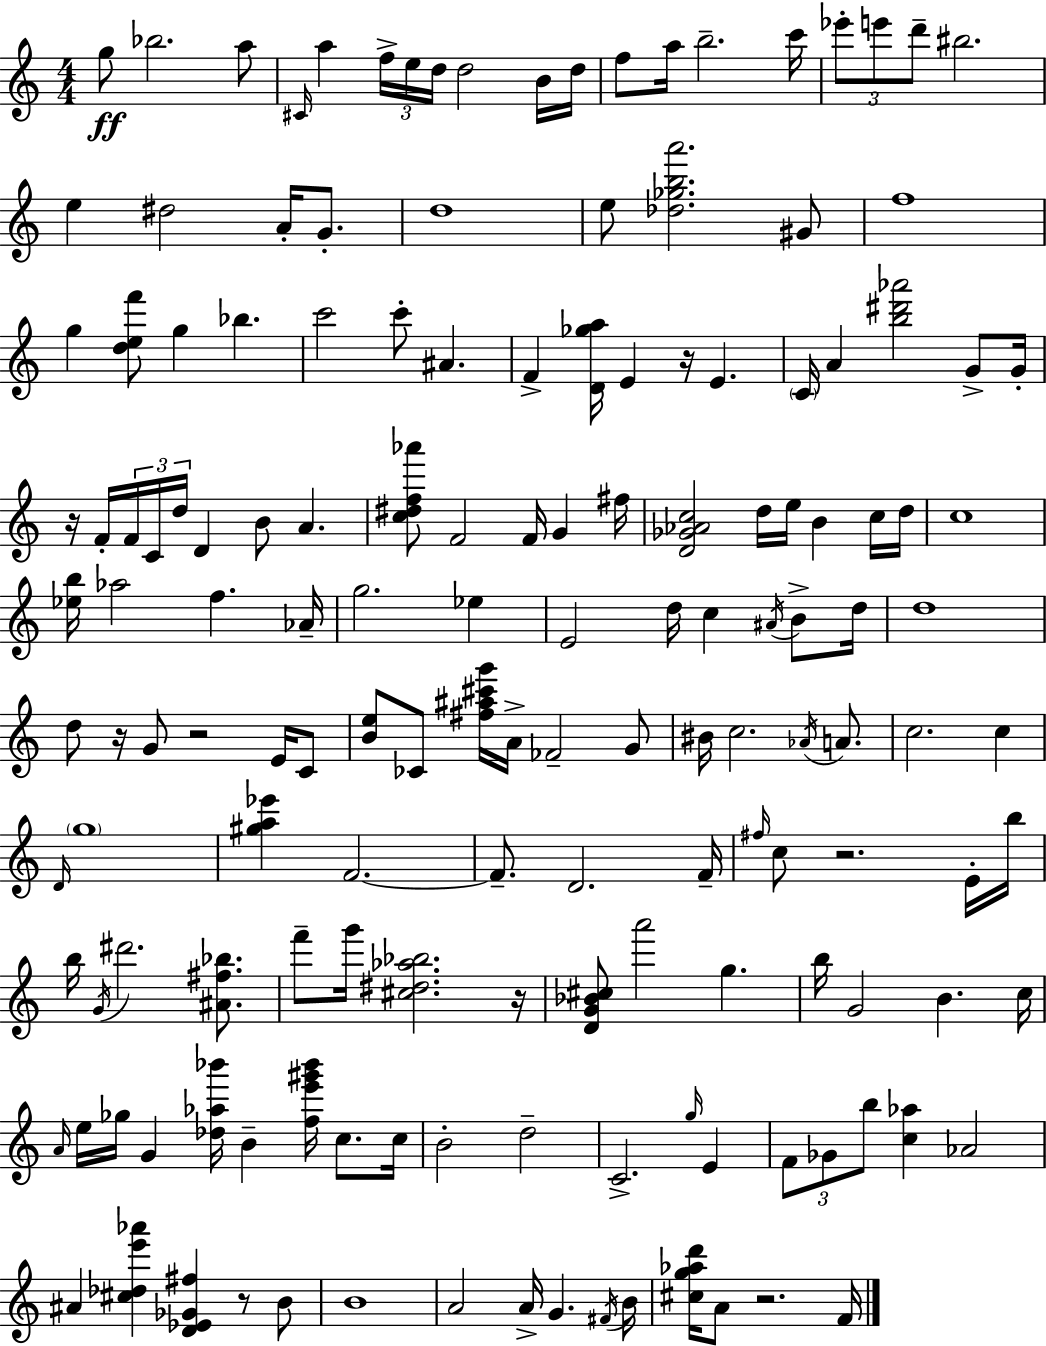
{
  \clef treble
  \numericTimeSignature
  \time 4/4
  \key a \minor
  g''8\ff bes''2. a''8 | \grace { cis'16 } a''4 \tuplet 3/2 { f''16-> e''16 d''16 } d''2 b'16 d''16 | f''8 a''16 b''2.-- c'''16 | \tuplet 3/2 { ees'''8-. e'''8 d'''8-- } bis''2. | \break e''4 dis''2 a'16-. g'8.-. | d''1 | e''8 <des'' ges'' b'' a'''>2. gis'8 | f''1 | \break g''4 <d'' e'' f'''>8 g''4 bes''4. | c'''2 c'''8-. ais'4. | f'4-> <d' ges'' a''>16 e'4 r16 e'4. | \parenthesize c'16 a'4 <b'' dis''' aes'''>2 g'8-> g'16-. | \break r16 f'16-. \tuplet 3/2 { f'16 c'16 d''16 } d'4 b'8 a'4. | <c'' dis'' f'' aes'''>8 f'2 f'16 g'4 fis''16 | <d' ges' aes' c''>2 d''16 e''16 b'4 c''16 d''16 | c''1 | \break <ees'' b''>16 aes''2 f''4. aes'16-- | g''2. ees''4 | e'2 d''16 c''4 \acciaccatura { ais'16 } b'8-> d''16 | d''1 | \break d''8 r16 g'8 r2 e'16 c'8 | <b' e''>8 ces'8 <fis'' ais'' cis''' g'''>16 a'16-> fes'2-- g'8 | bis'16 c''2. \acciaccatura { aes'16 } a'8. | c''2. c''4 | \break \grace { d'16 } \parenthesize g''1 | <gis'' a'' ees'''>4 f'2.~ | f'8.-- d'2. f'16-- | \grace { fis''16 } c''8 r2. e'16-. b''16 | \break b''16 \acciaccatura { g'16 } dis'''2. <ais' fis'' bes''>8. | f'''8-- g'''16 <cis'' dis'' aes'' bes''>2. r16 | <d' g' bes' cis''>8 a'''2 g''4. | b''16 g'2 b'4. c''16 | \break \grace { a'16 } e''16 ges''16 g'4 <des'' aes'' bes'''>16 b'4-- <f'' e''' gis''' bes'''>16 c''8. c''16 | b'2-. d''2-- | c'2.-> \grace { g''16 } e'4 | \tuplet 3/2 { f'8 ges'8 b''8 } <c'' aes''>4 aes'2 | \break ais'4 <cis'' des'' e''' aes'''>4 <d' ees' ges' fis''>4 r8 b'8 | b'1 | a'2 a'16-> g'4. \acciaccatura { fis'16 } b'16 | <cis'' g'' aes'' d'''>16 a'8 r2. f'16 | \break \bar "|."
}